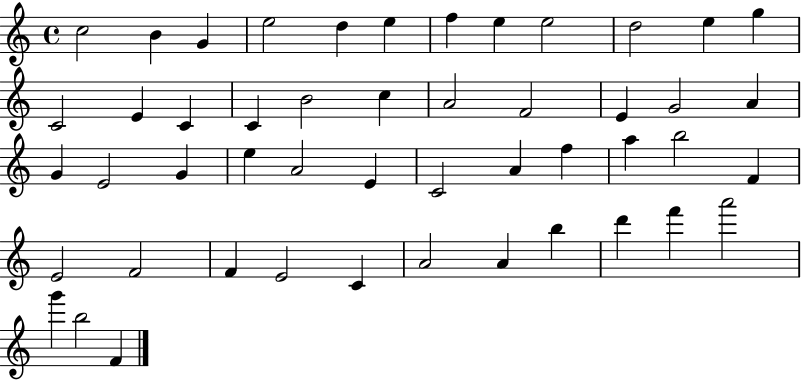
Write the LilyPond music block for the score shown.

{
  \clef treble
  \time 4/4
  \defaultTimeSignature
  \key c \major
  c''2 b'4 g'4 | e''2 d''4 e''4 | f''4 e''4 e''2 | d''2 e''4 g''4 | \break c'2 e'4 c'4 | c'4 b'2 c''4 | a'2 f'2 | e'4 g'2 a'4 | \break g'4 e'2 g'4 | e''4 a'2 e'4 | c'2 a'4 f''4 | a''4 b''2 f'4 | \break e'2 f'2 | f'4 e'2 c'4 | a'2 a'4 b''4 | d'''4 f'''4 a'''2 | \break g'''4 b''2 f'4 | \bar "|."
}